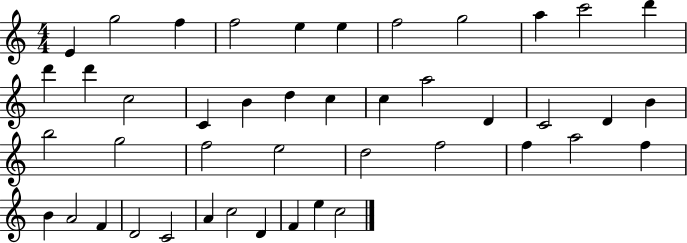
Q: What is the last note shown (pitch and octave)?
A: C5